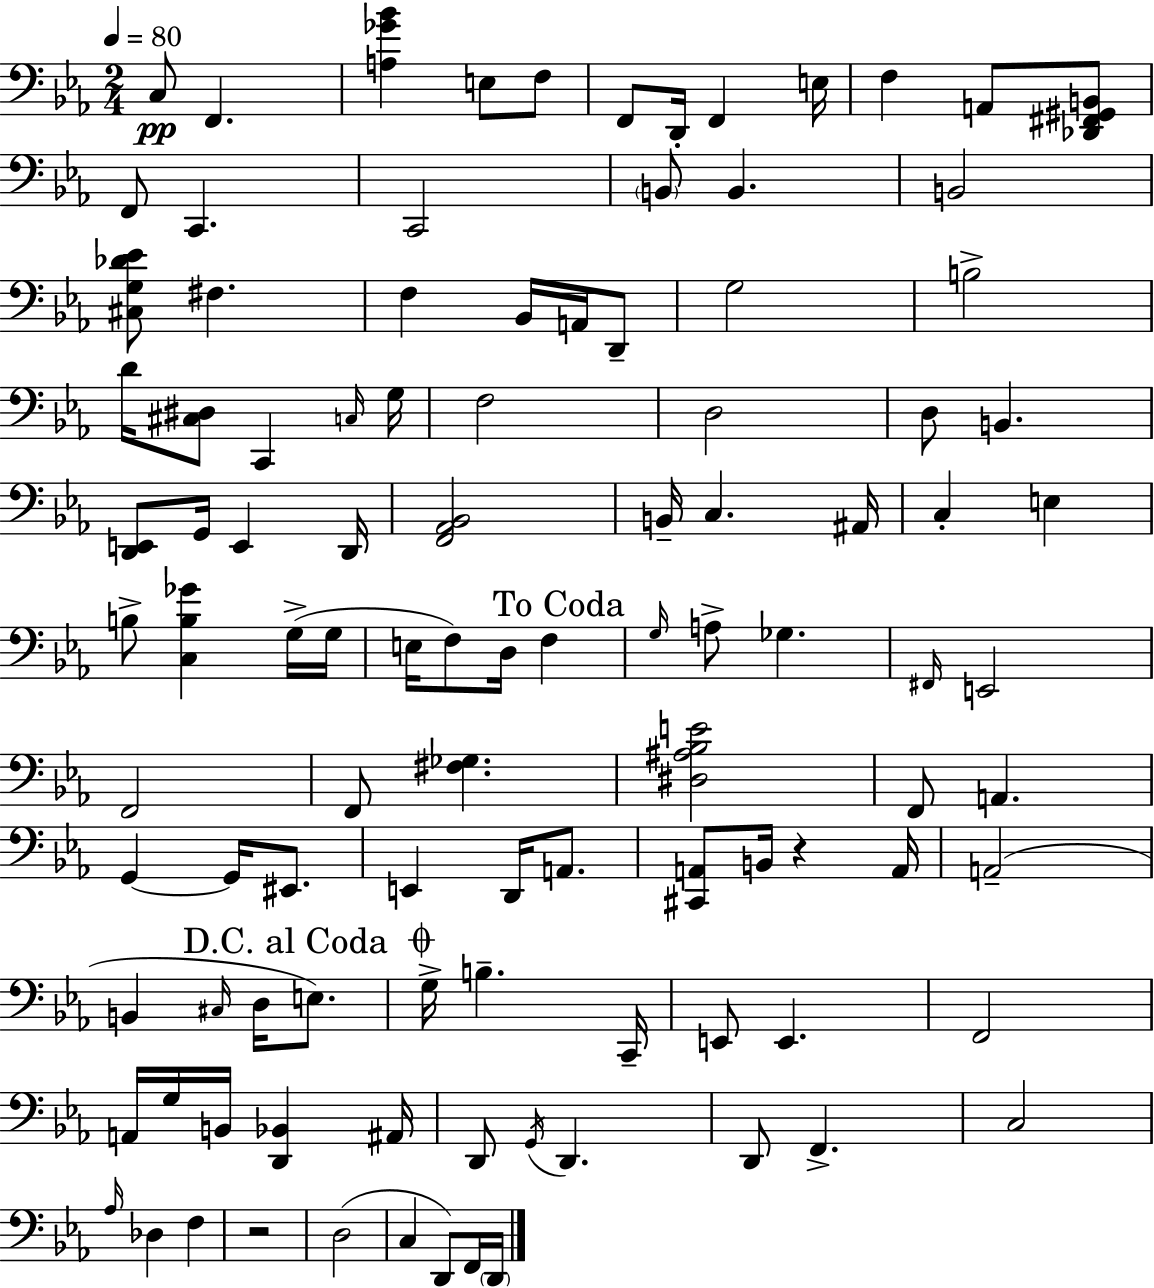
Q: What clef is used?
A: bass